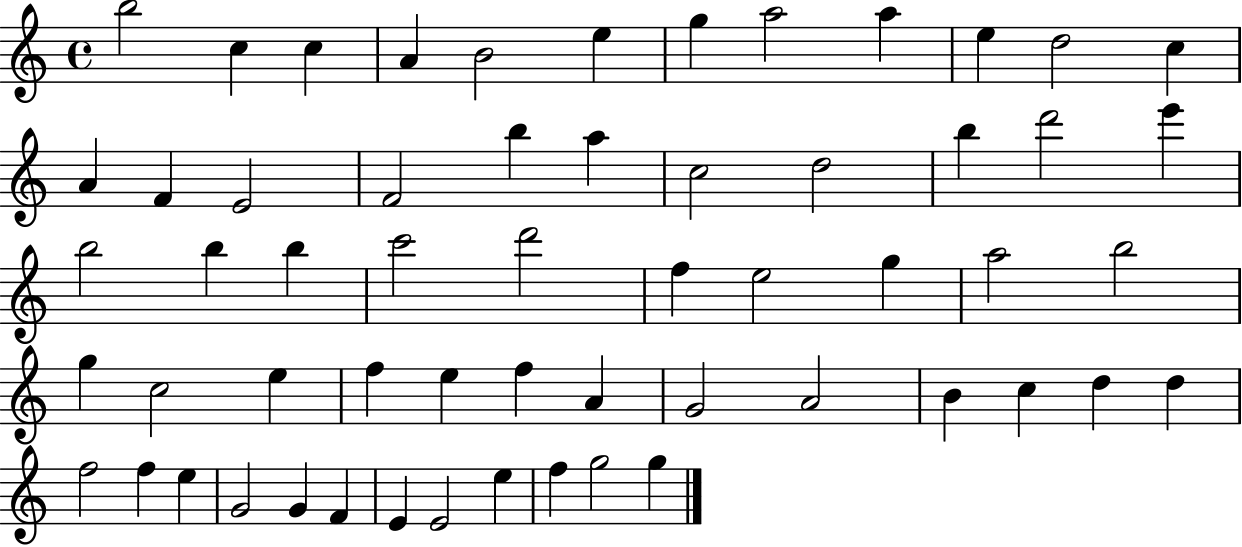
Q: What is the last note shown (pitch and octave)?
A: G5